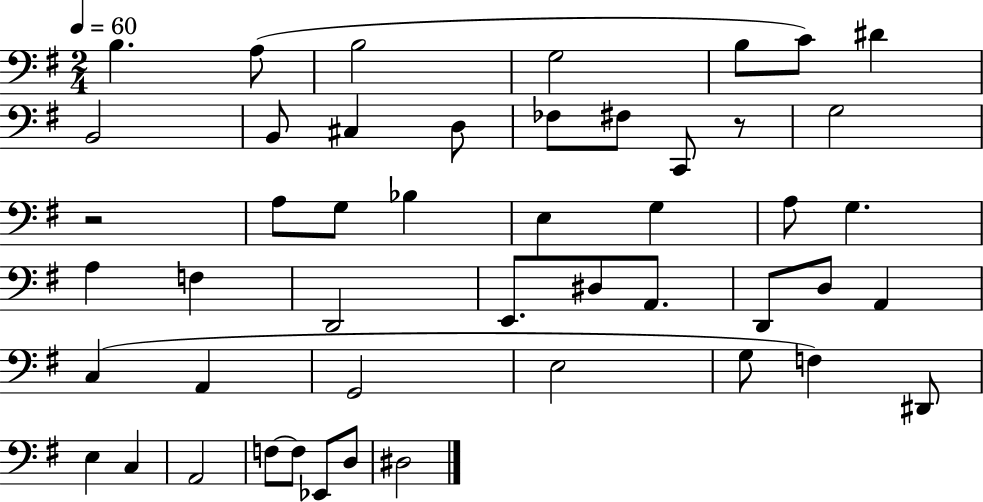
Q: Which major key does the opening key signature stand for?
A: G major